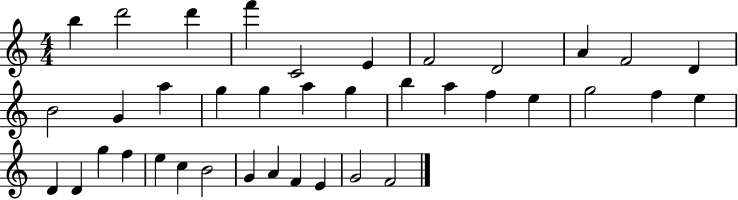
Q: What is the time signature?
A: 4/4